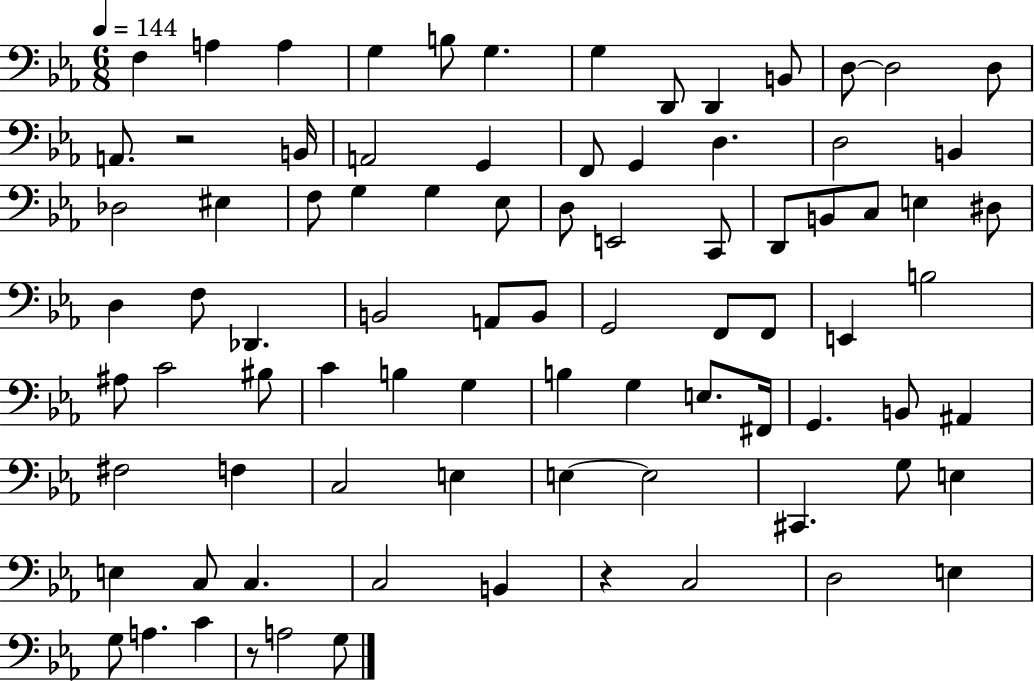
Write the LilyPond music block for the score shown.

{
  \clef bass
  \numericTimeSignature
  \time 6/8
  \key ees \major
  \tempo 4 = 144
  f4 a4 a4 | g4 b8 g4. | g4 d,8 d,4 b,8 | d8~ d2 d8 | \break a,8. r2 b,16 | a,2 g,4 | f,8 g,4 d4. | d2 b,4 | \break des2 eis4 | f8 g4 g4 ees8 | d8 e,2 c,8 | d,8 b,8 c8 e4 dis8 | \break d4 f8 des,4. | b,2 a,8 b,8 | g,2 f,8 f,8 | e,4 b2 | \break ais8 c'2 bis8 | c'4 b4 g4 | b4 g4 e8. fis,16 | g,4. b,8 ais,4 | \break fis2 f4 | c2 e4 | e4~ e2 | cis,4. g8 e4 | \break e4 c8 c4. | c2 b,4 | r4 c2 | d2 e4 | \break g8 a4. c'4 | r8 a2 g8 | \bar "|."
}